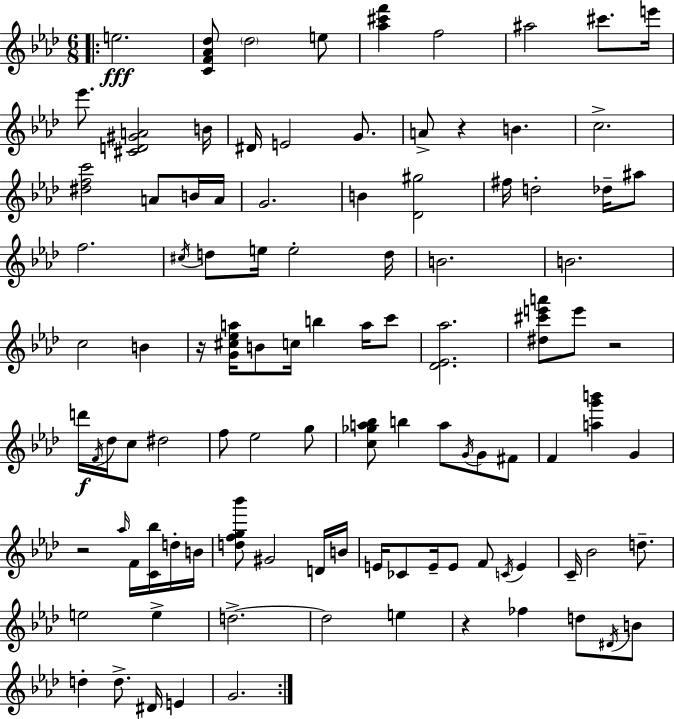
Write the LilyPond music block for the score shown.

{
  \clef treble
  \numericTimeSignature
  \time 6/8
  \key aes \major
  \repeat volta 2 { \bar ".|:" e''2.\fff | <c' f' aes' des''>8 \parenthesize des''2 e''8 | <aes'' cis''' f'''>4 f''2 | ais''2 cis'''8. e'''16 | \break ees'''8. <cis' d' gis' a'>2 b'16 | dis'16 e'2 g'8. | a'8-> r4 b'4. | c''2.-> | \break <dis'' f'' c'''>2 a'8 b'16 a'16 | g'2. | b'4 <des' gis''>2 | fis''16 d''2-. des''16-- ais''8 | \break f''2. | \acciaccatura { cis''16 } d''8 e''16 e''2-. d''16 | b'2. | b'2. | \break c''2 b'4 | r16 <g' cis'' ees'' a''>16 b'8 c''16 b''4 a''16 c'''8 | <des' ees' aes''>2. | <dis'' cis''' e''' a'''>8 e'''8 r2 | \break d'''16\f \acciaccatura { f'16 } des''16 c''8 dis''2 | f''8 ees''2 g''8 | <c'' ges'' a'' bes''>8 b''4 a''8 \acciaccatura { g'16 } g'8 fis'8 | f'4 <a'' g''' b'''>4 g'4 | \break r2 \grace { aes''16 } f'16 <c' bes''>16 d''16-. b'16 | <d'' f'' g'' bes'''>8 gis'2 d'16 b'16 | e'16 ces'8 e'16-- e'8 f'8 \acciaccatura { c'16 } e'4 | c'16-- bes'2 d''8.-- | \break e''2 e''4-> | d''2.->~ | d''2 e''4 | r4 fes''4 d''8 \acciaccatura { dis'16 } b'8 | \break d''4-. d''8.-> dis'16 e'4 | g'2. | }
}